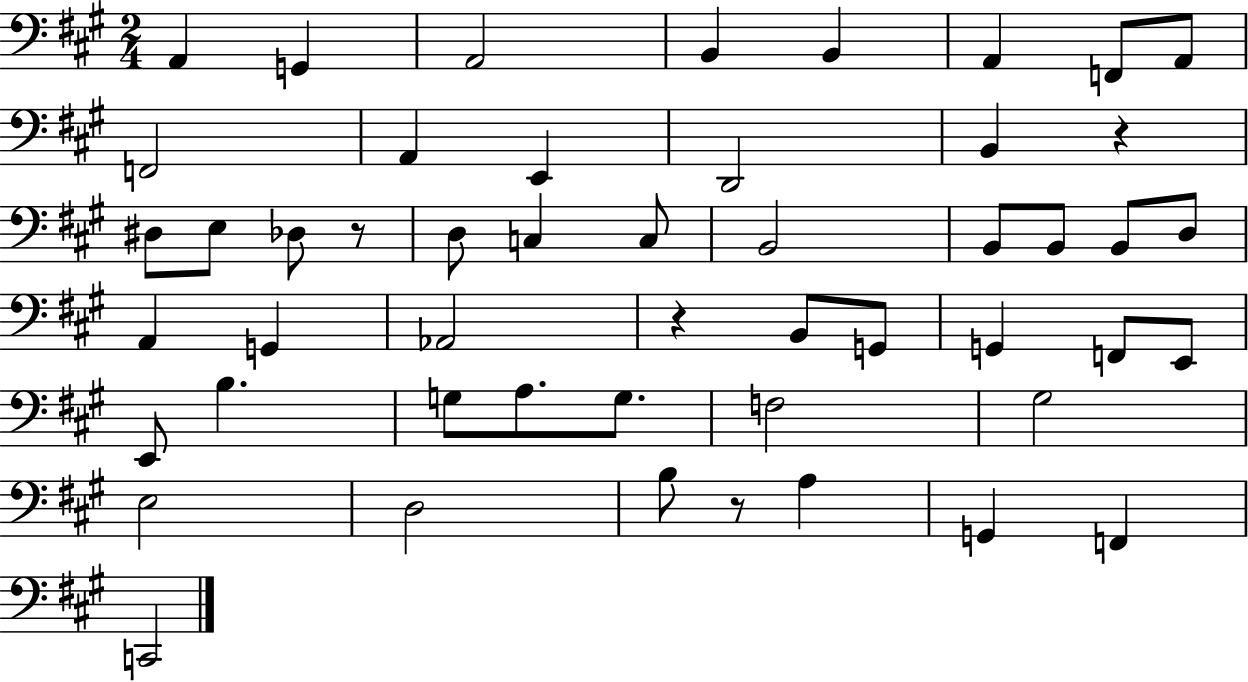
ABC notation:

X:1
T:
M:2/4
L:1/8
K:A clef=bass
A,,2 =G,,2 | A,,4 | B,,2 B,,2 | A,,2 =F,, A,, |
=F,,4 | A,,2 E,,2 | D,,4 | B,,2 z2 |
^D, E, _D, z | D, =C,2 =C, | B,,4 | B,, B,, B,, D, |
A,,2 =G,,2 | _A,,4 | z2 B,, =G,, | =G,,2 =F,, E,, |
E,, B,3 | =G, A,3/2 =G,3/2 | =F,4 | G,4 |
E,4 | D,4 | B, z A,2 | =G,,2 =F,,2 |
=C,,4 |]